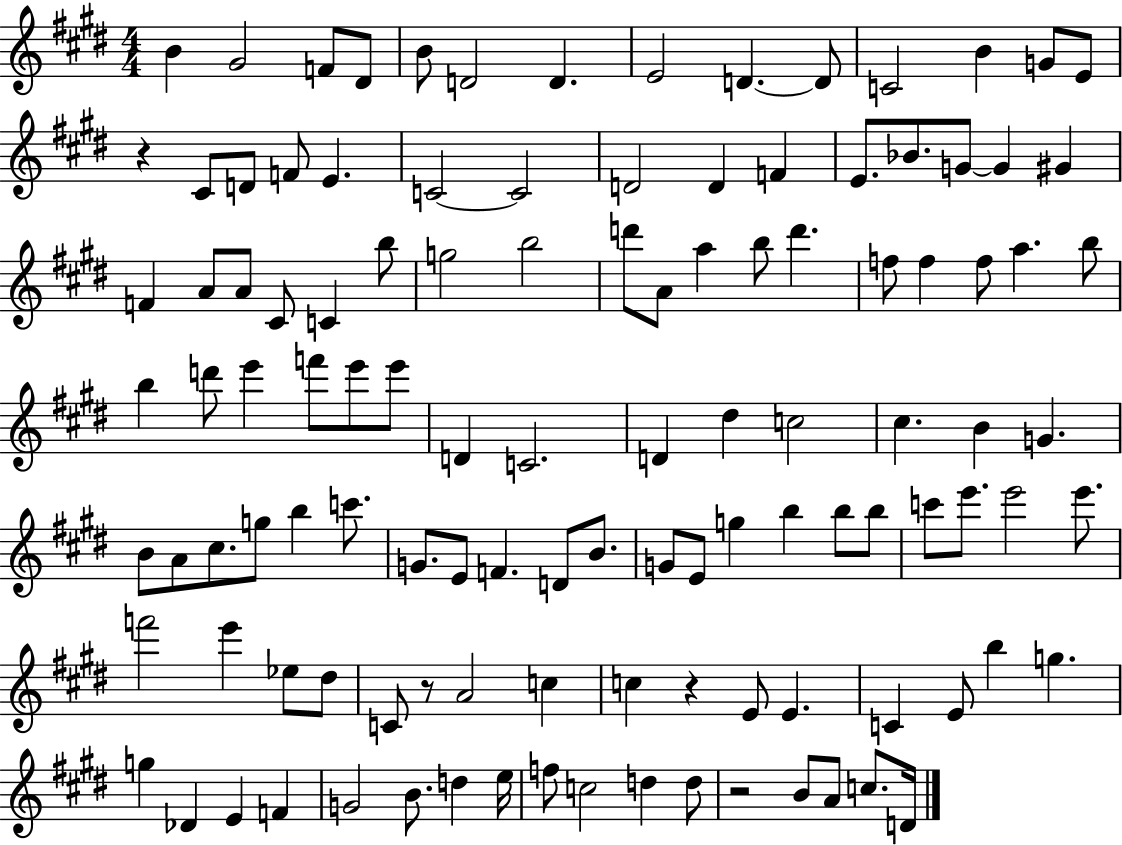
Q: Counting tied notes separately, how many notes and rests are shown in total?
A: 115